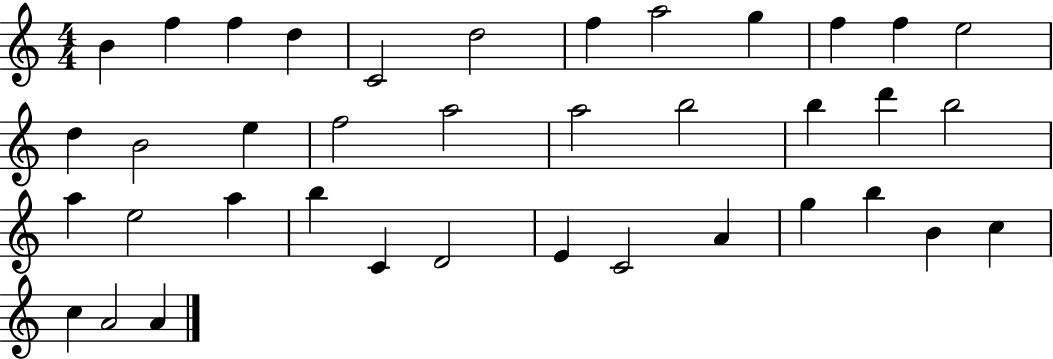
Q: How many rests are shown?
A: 0